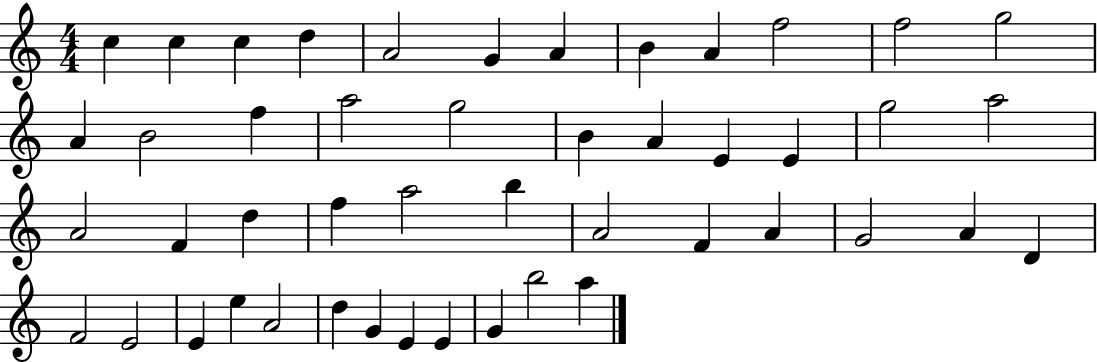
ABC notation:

X:1
T:
M:4/4
L:1/8
K:C
c2 c2 c2 d2 | A4 G2 A2 | B2 A2 f4 | f4 g4 |
A2 B4 f2 | a4 g4 | B2 A2 E2 E2 | g4 a4 |
A4 F2 d2 | f2 a4 b2 | A4 F2 A2 | G4 A2 D2 |
F4 E4 | E2 e2 A4 | d2 G2 E2 E2 | G2 b4 a2 |]